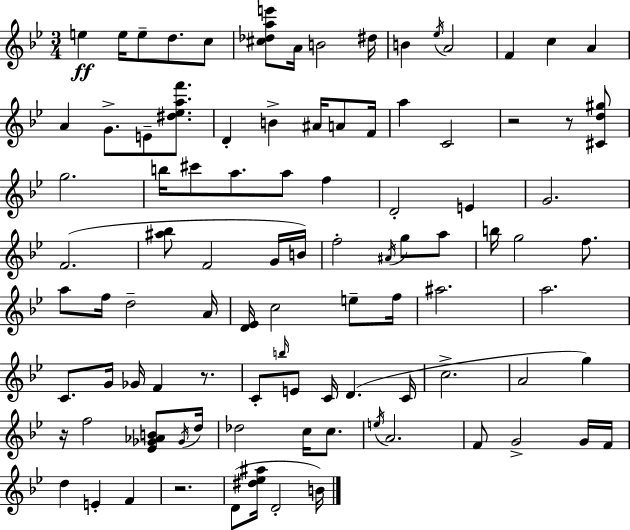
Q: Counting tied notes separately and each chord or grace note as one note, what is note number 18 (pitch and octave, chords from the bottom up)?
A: E4